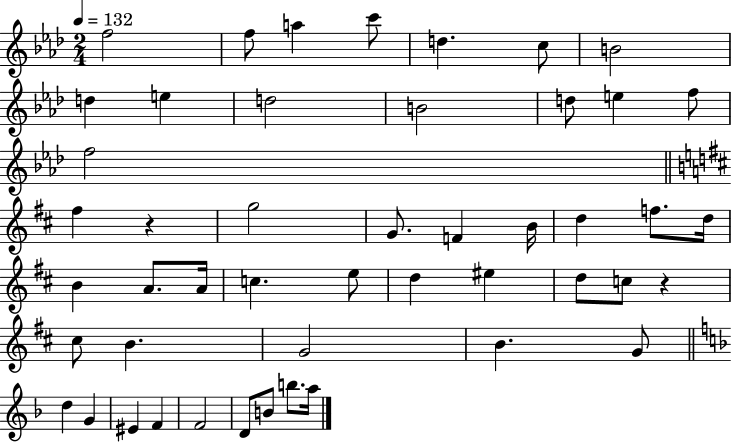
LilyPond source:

{
  \clef treble
  \numericTimeSignature
  \time 2/4
  \key aes \major
  \tempo 4 = 132
  f''2 | f''8 a''4 c'''8 | d''4. c''8 | b'2 | \break d''4 e''4 | d''2 | b'2 | d''8 e''4 f''8 | \break f''2 | \bar "||" \break \key d \major fis''4 r4 | g''2 | g'8. f'4 b'16 | d''4 f''8. d''16 | \break b'4 a'8. a'16 | c''4. e''8 | d''4 eis''4 | d''8 c''8 r4 | \break cis''8 b'4. | g'2 | b'4. g'8 | \bar "||" \break \key f \major d''4 g'4 | eis'4 f'4 | f'2 | d'8 b'8 b''8. a''16 | \break \bar "|."
}